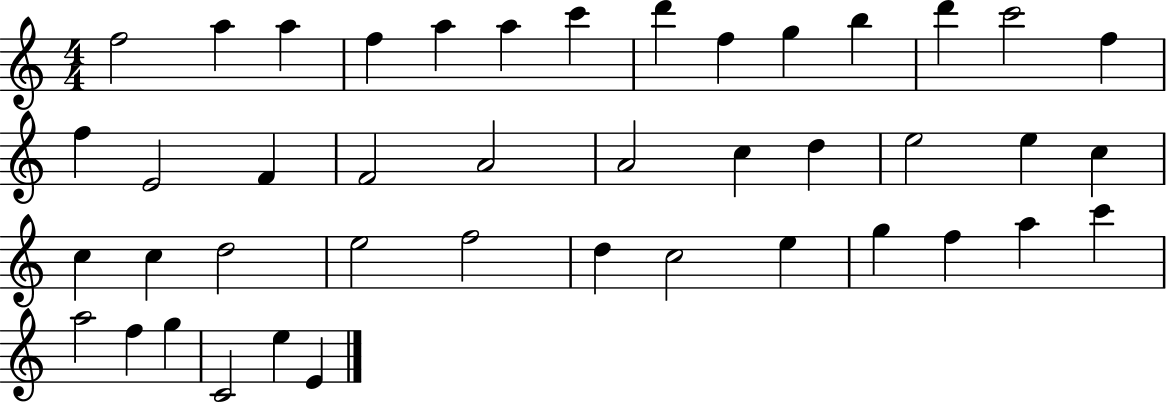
{
  \clef treble
  \numericTimeSignature
  \time 4/4
  \key c \major
  f''2 a''4 a''4 | f''4 a''4 a''4 c'''4 | d'''4 f''4 g''4 b''4 | d'''4 c'''2 f''4 | \break f''4 e'2 f'4 | f'2 a'2 | a'2 c''4 d''4 | e''2 e''4 c''4 | \break c''4 c''4 d''2 | e''2 f''2 | d''4 c''2 e''4 | g''4 f''4 a''4 c'''4 | \break a''2 f''4 g''4 | c'2 e''4 e'4 | \bar "|."
}